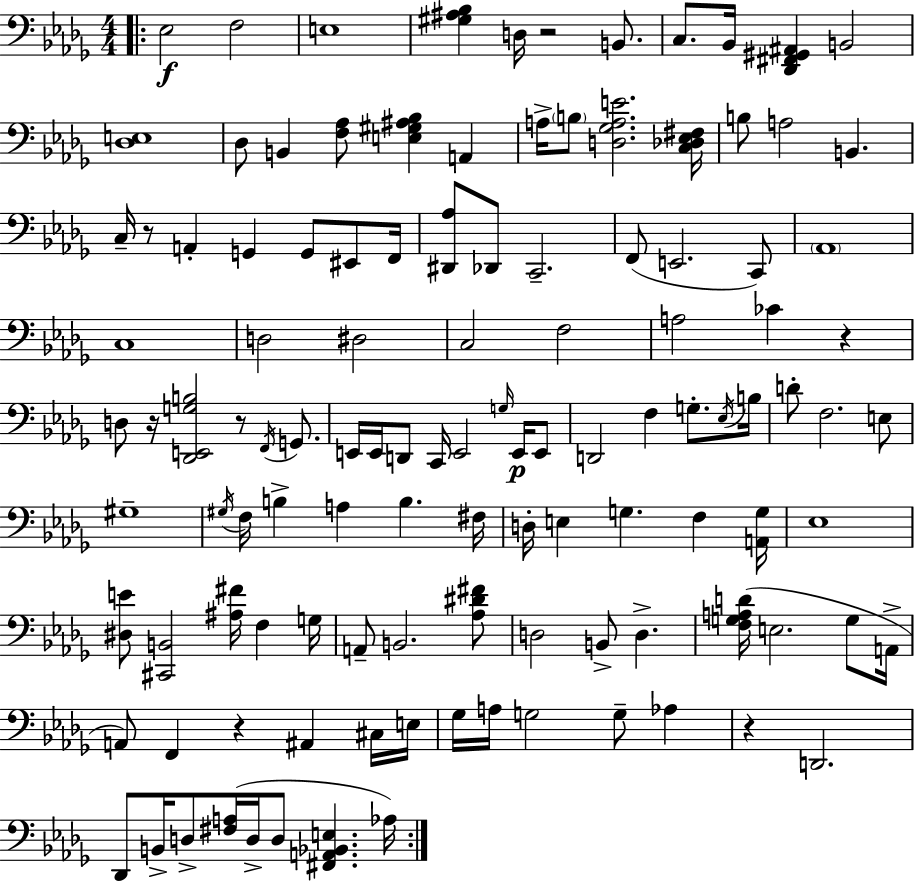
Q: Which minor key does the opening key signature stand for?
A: Bb minor